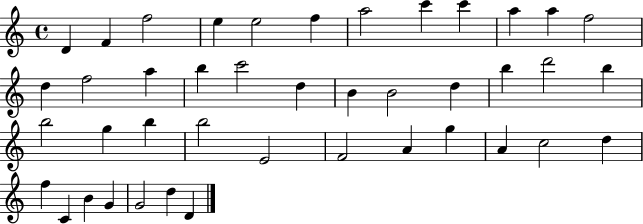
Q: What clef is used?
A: treble